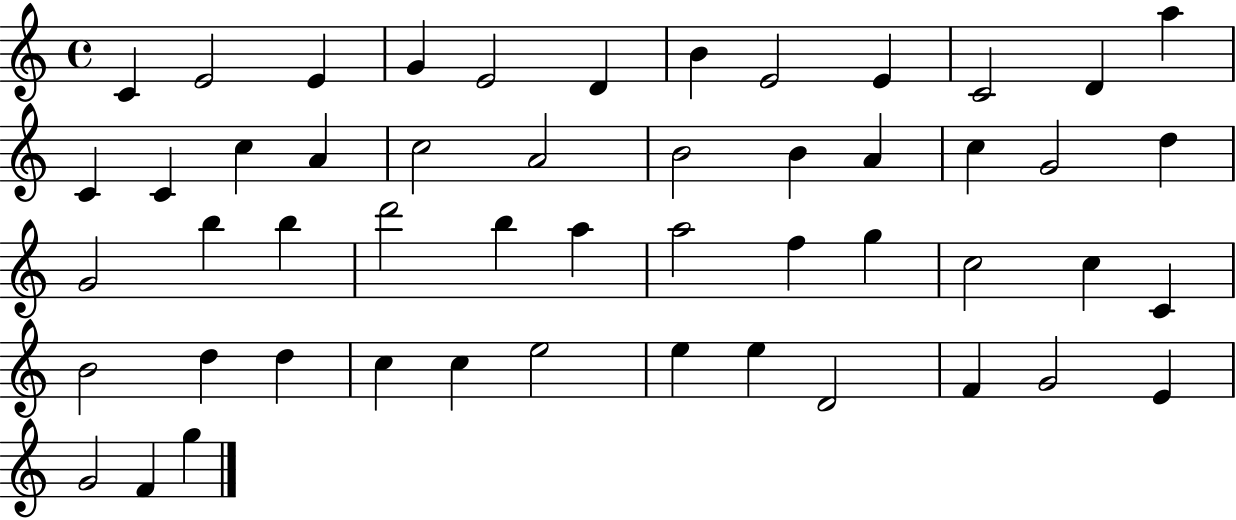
X:1
T:
M:C
L:1/8
K:C
C2 E4 E2 | G2 E4 D2 | B2 E4 E2 | C4 D2 a2 |
C2 C2 c2 A2 | c4 A4 | B4 B2 A2 | c2 G4 d2 |
G4 b2 b2 | d'4 b2 a2 | a4 f2 g2 | c4 c2 C2 |
B4 d2 d2 | c2 c2 e4 | e2 e2 D4 | F2 G4 E2 |
G4 F2 g2 |]